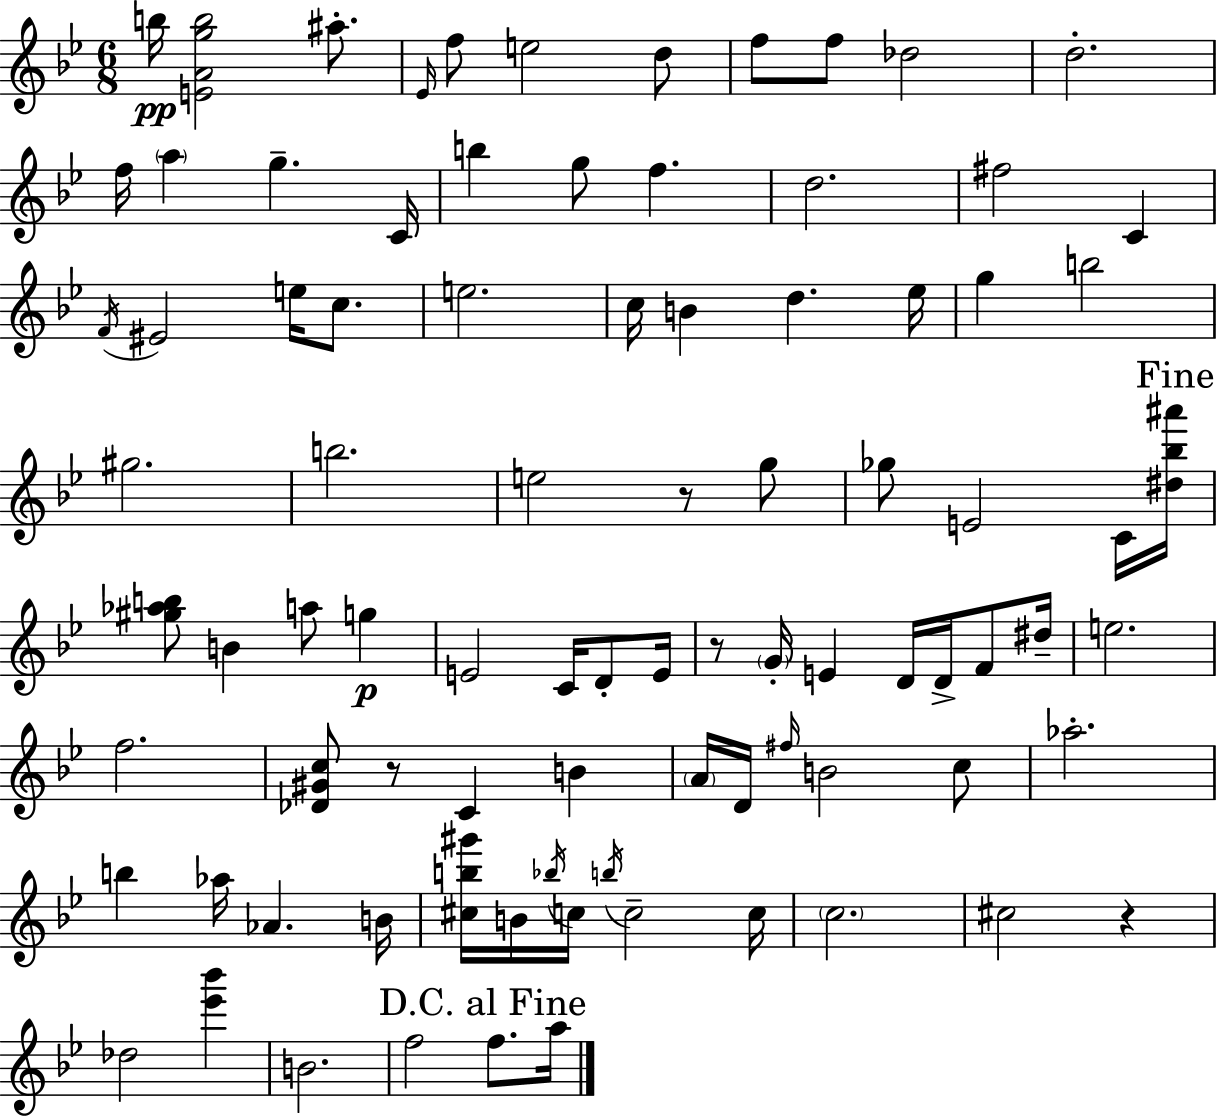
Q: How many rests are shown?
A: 4